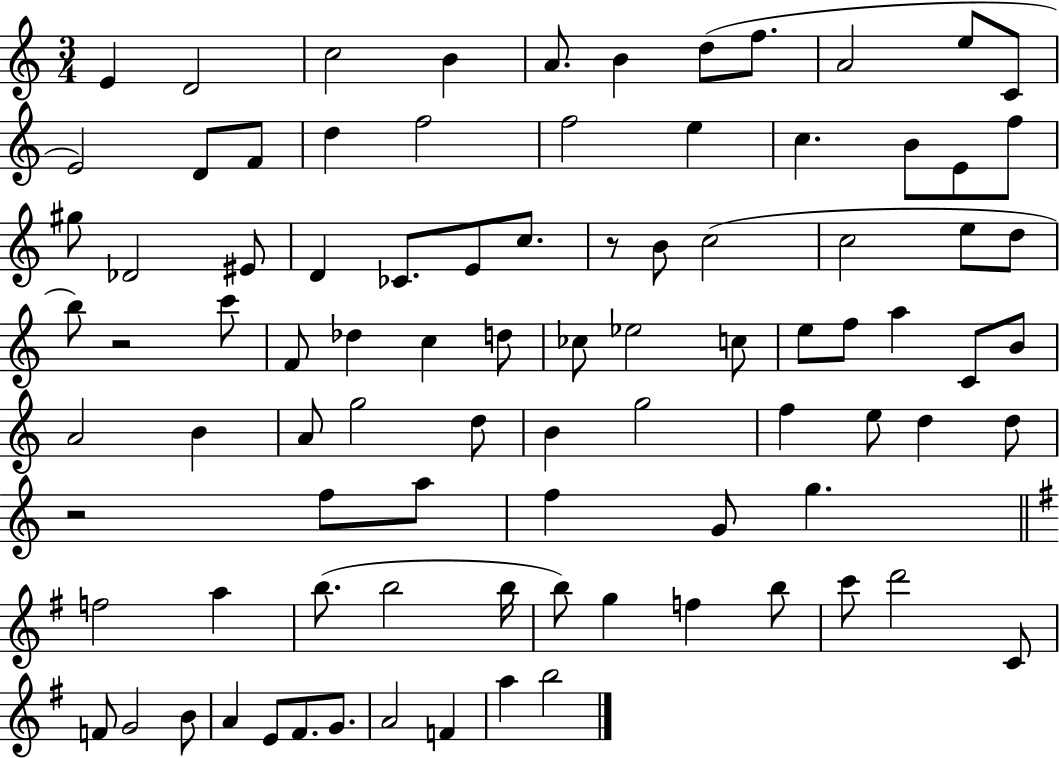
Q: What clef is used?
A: treble